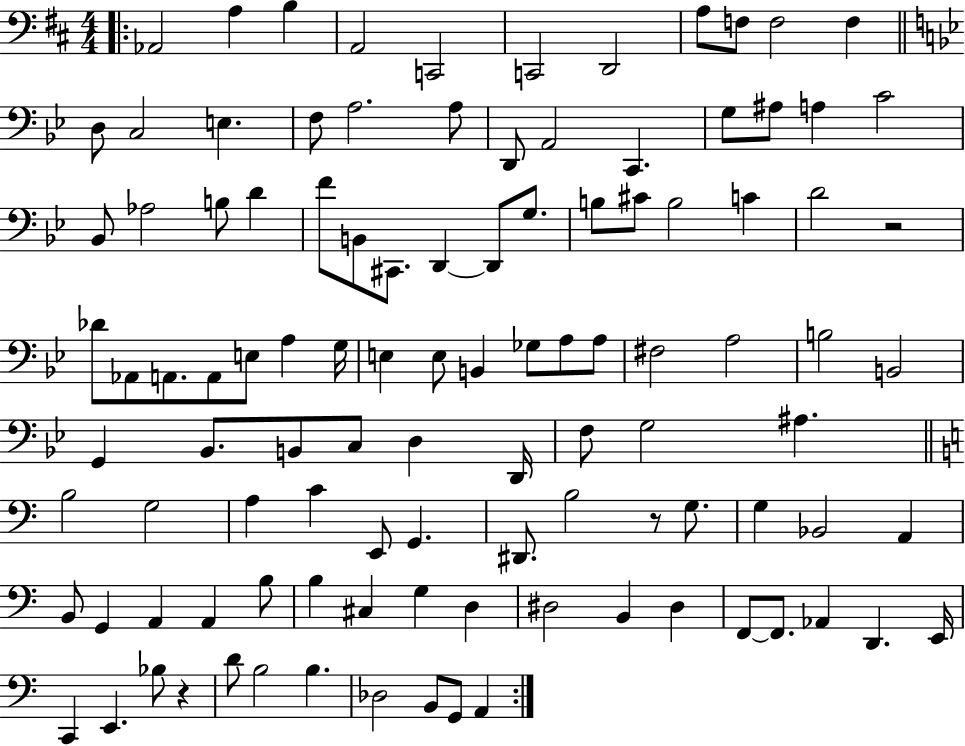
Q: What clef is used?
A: bass